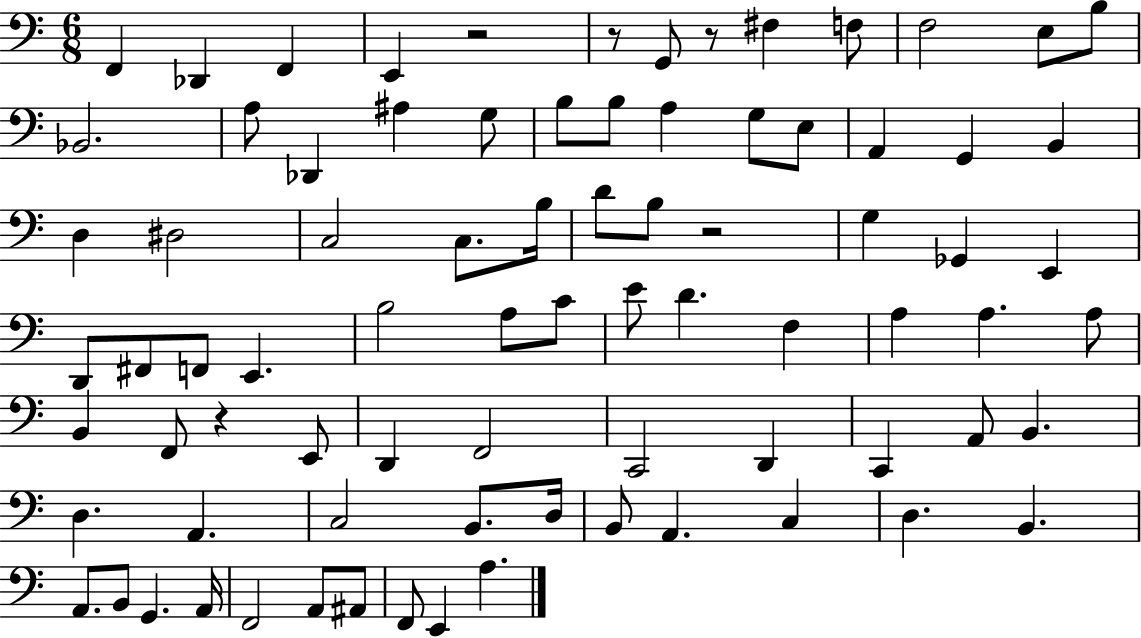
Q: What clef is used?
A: bass